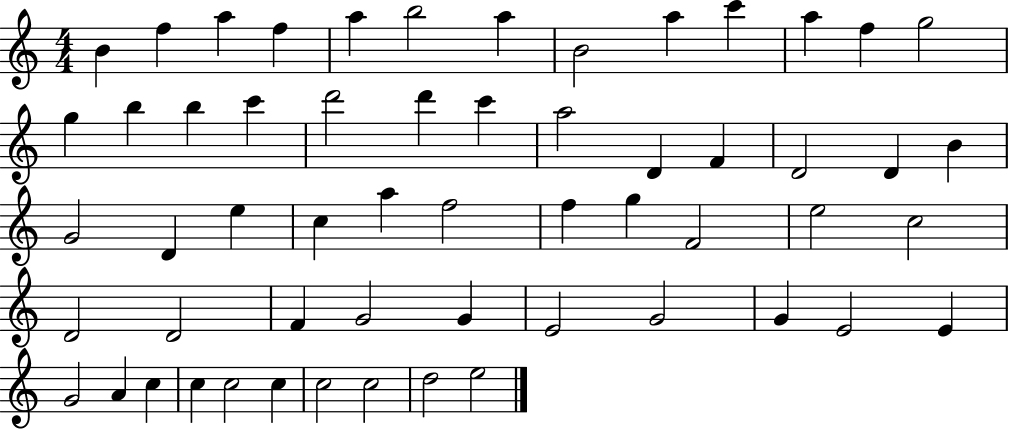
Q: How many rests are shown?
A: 0